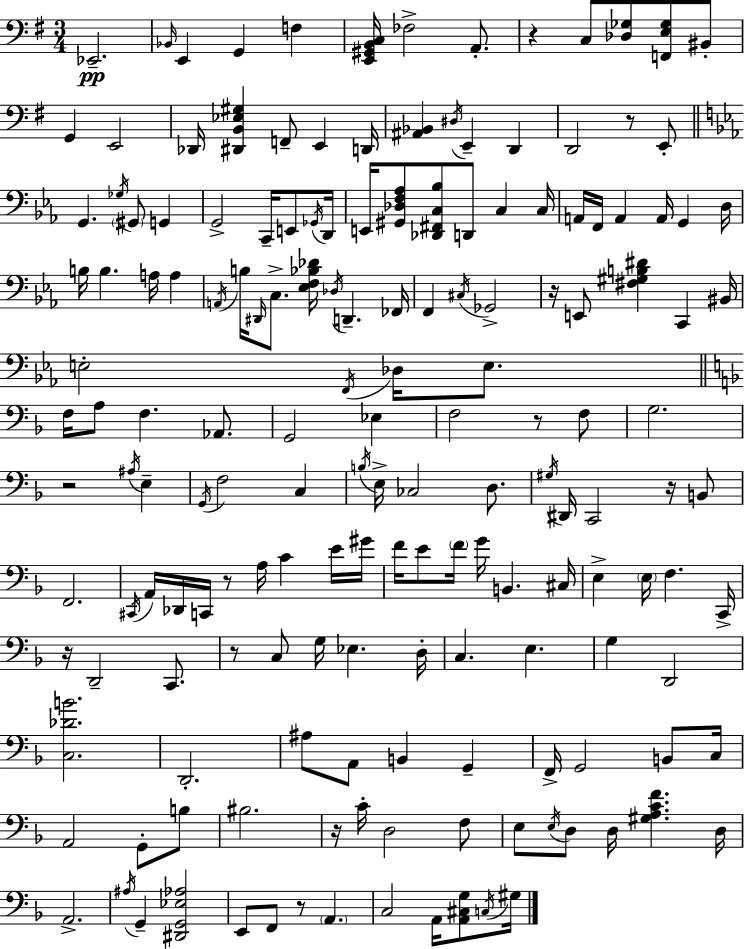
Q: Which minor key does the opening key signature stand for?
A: E minor